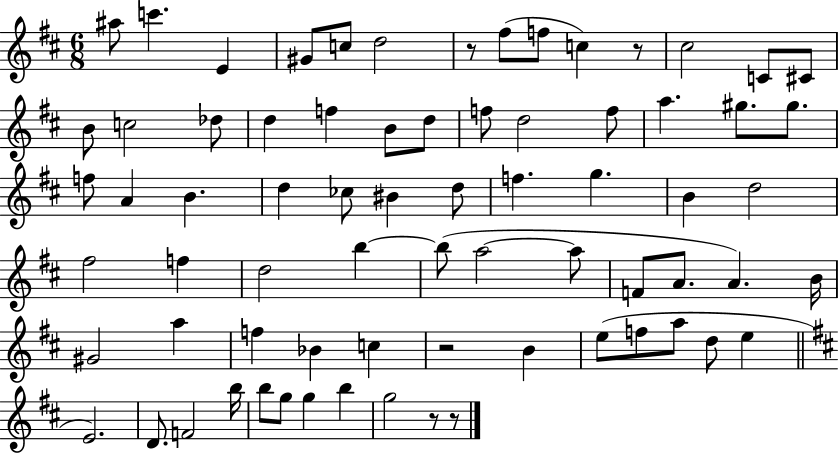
{
  \clef treble
  \numericTimeSignature
  \time 6/8
  \key d \major
  ais''8 c'''4. e'4 | gis'8 c''8 d''2 | r8 fis''8( f''8 c''4) r8 | cis''2 c'8 cis'8 | \break b'8 c''2 des''8 | d''4 f''4 b'8 d''8 | f''8 d''2 f''8 | a''4. gis''8. gis''8. | \break f''8 a'4 b'4. | d''4 ces''8 bis'4 d''8 | f''4. g''4. | b'4 d''2 | \break fis''2 f''4 | d''2 b''4~ | b''8( a''2~ a''8 | f'8 a'8. a'4.) b'16 | \break gis'2 a''4 | f''4 bes'4 c''4 | r2 b'4 | e''8( f''8 a''8 d''8 e''4 | \break \bar "||" \break \key d \major e'2.) | d'8. f'2 b''16 | b''8 g''8 g''4 b''4 | g''2 r8 r8 | \break \bar "|."
}